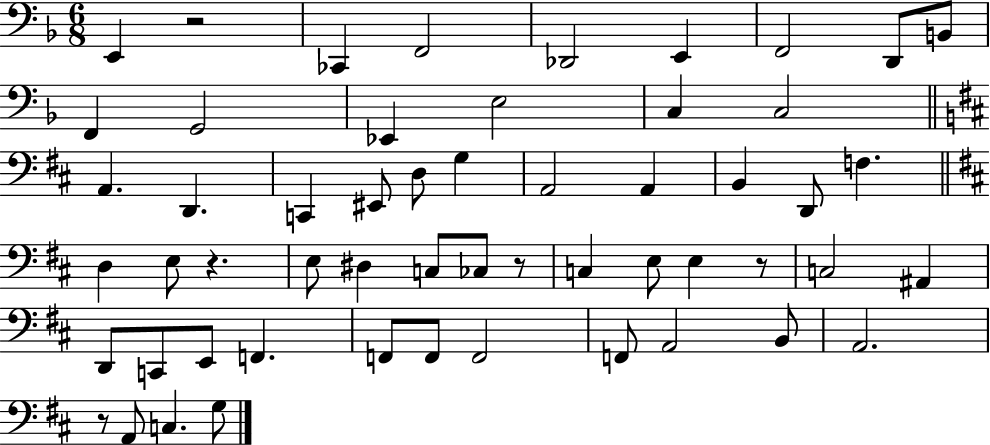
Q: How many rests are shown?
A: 5